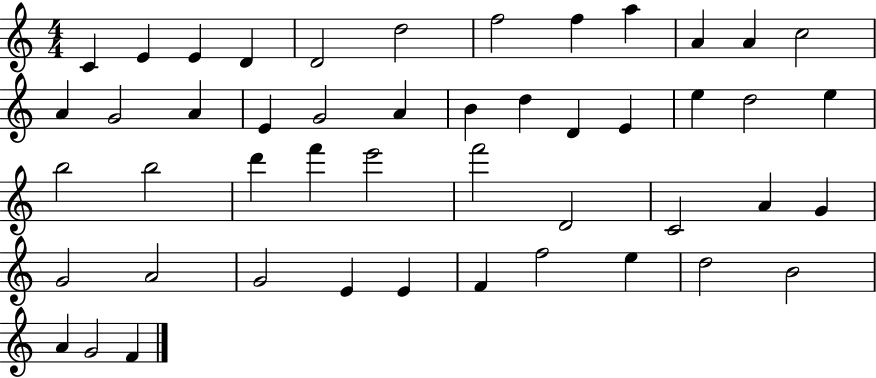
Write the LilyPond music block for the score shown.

{
  \clef treble
  \numericTimeSignature
  \time 4/4
  \key c \major
  c'4 e'4 e'4 d'4 | d'2 d''2 | f''2 f''4 a''4 | a'4 a'4 c''2 | \break a'4 g'2 a'4 | e'4 g'2 a'4 | b'4 d''4 d'4 e'4 | e''4 d''2 e''4 | \break b''2 b''2 | d'''4 f'''4 e'''2 | f'''2 d'2 | c'2 a'4 g'4 | \break g'2 a'2 | g'2 e'4 e'4 | f'4 f''2 e''4 | d''2 b'2 | \break a'4 g'2 f'4 | \bar "|."
}